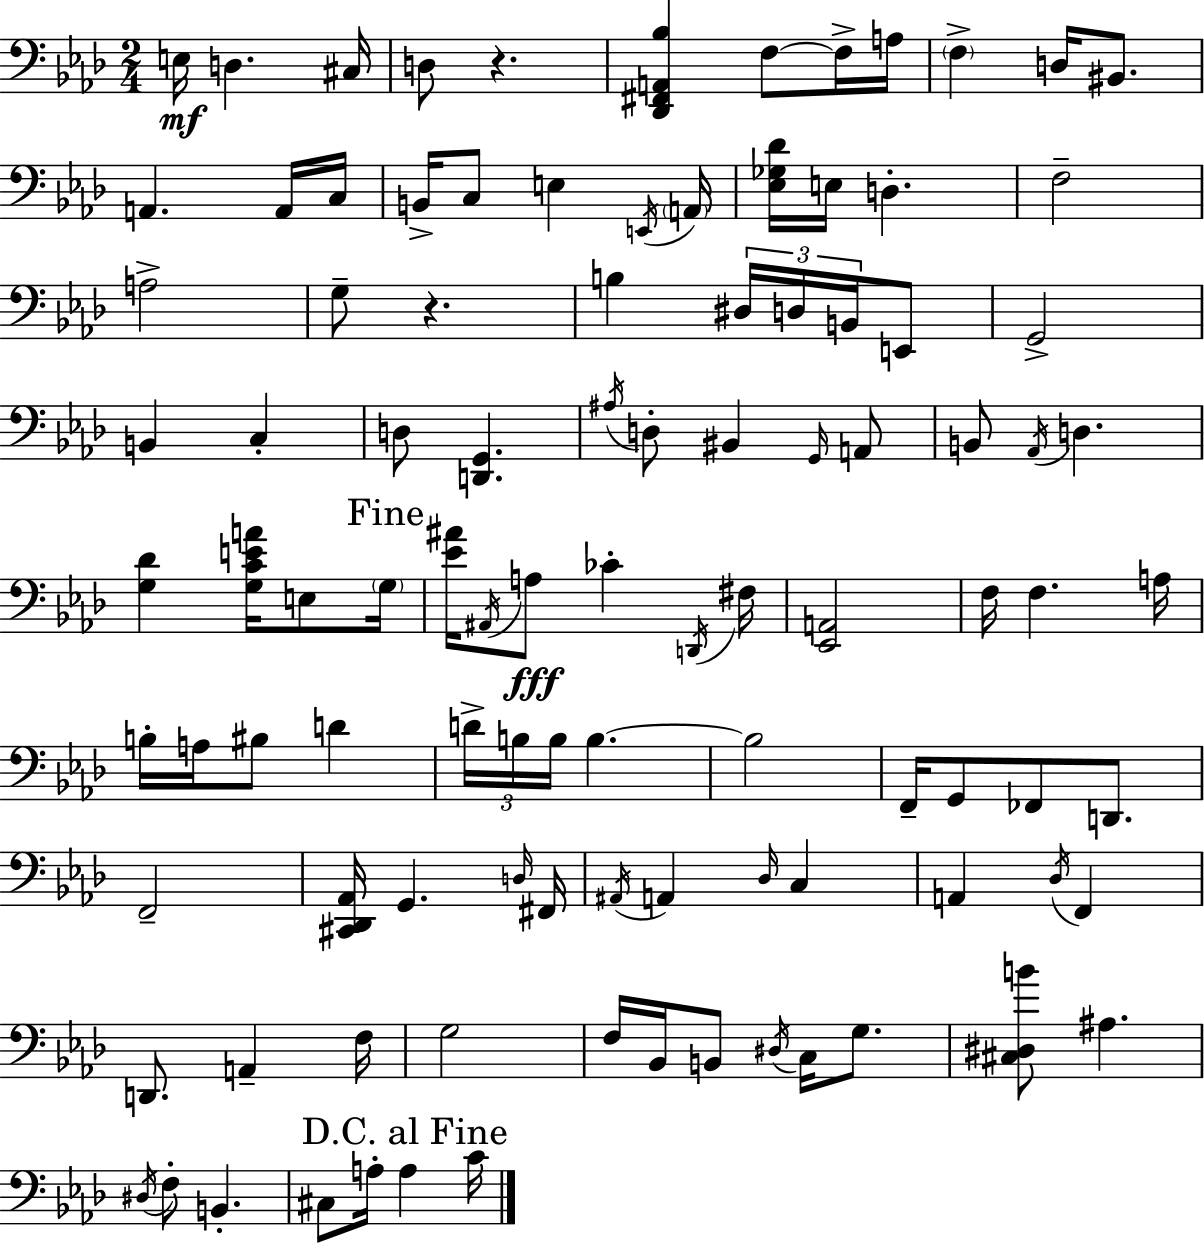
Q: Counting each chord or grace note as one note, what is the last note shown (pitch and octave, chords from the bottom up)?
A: C4